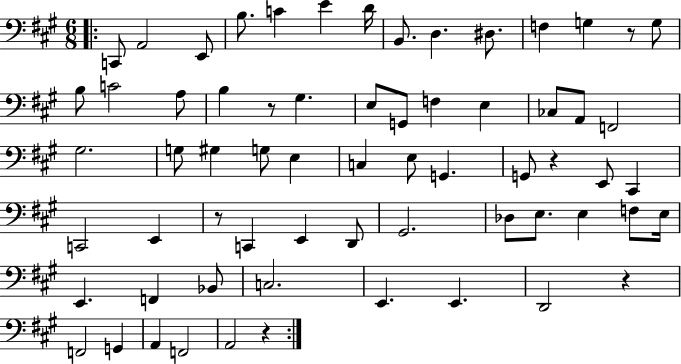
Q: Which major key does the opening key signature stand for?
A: A major